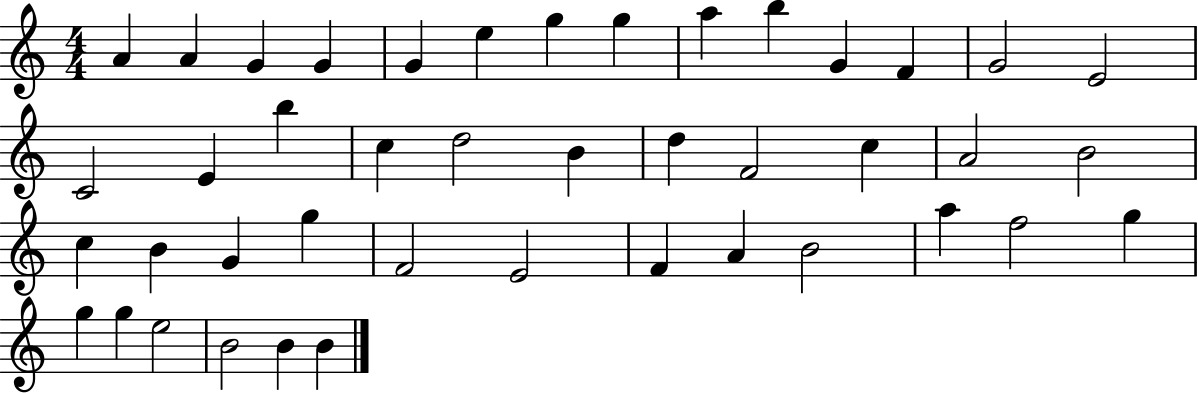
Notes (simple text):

A4/q A4/q G4/q G4/q G4/q E5/q G5/q G5/q A5/q B5/q G4/q F4/q G4/h E4/h C4/h E4/q B5/q C5/q D5/h B4/q D5/q F4/h C5/q A4/h B4/h C5/q B4/q G4/q G5/q F4/h E4/h F4/q A4/q B4/h A5/q F5/h G5/q G5/q G5/q E5/h B4/h B4/q B4/q